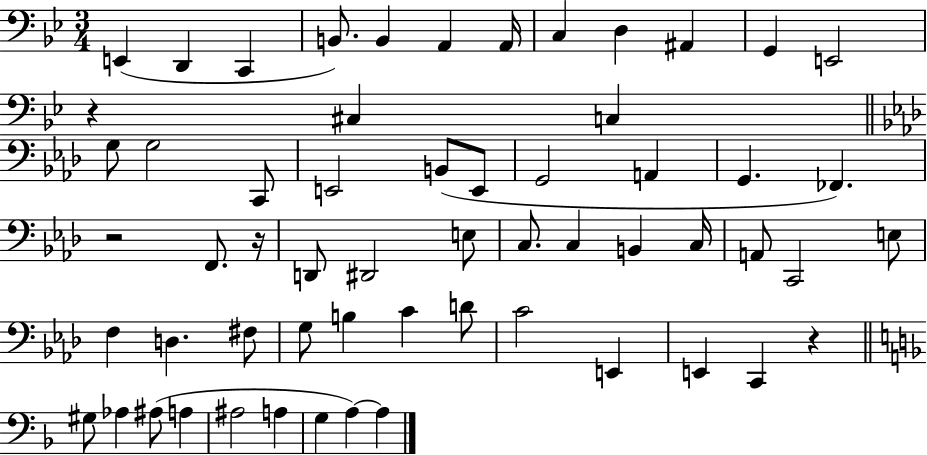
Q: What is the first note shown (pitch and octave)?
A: E2